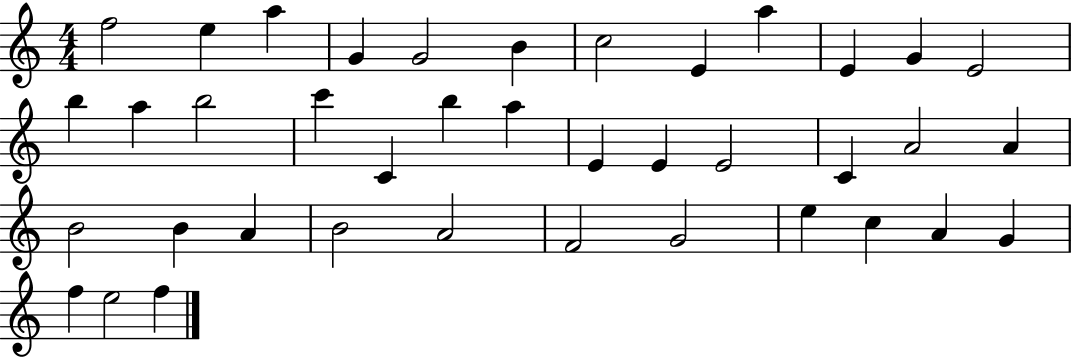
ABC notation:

X:1
T:
M:4/4
L:1/8
K:C
f4 e2 a2 | G2 G4 B2 | c4 E2 a2 | E2 G2 E4 |
b2 a2 b4 | c'2 C2 b2 a2 | E2 E2 E4 | C2 A4 A2 |
B4 B2 A2 | B4 A4 | F4 G4 | e2 c2 A2 G2 |
f2 e4 f2 |]